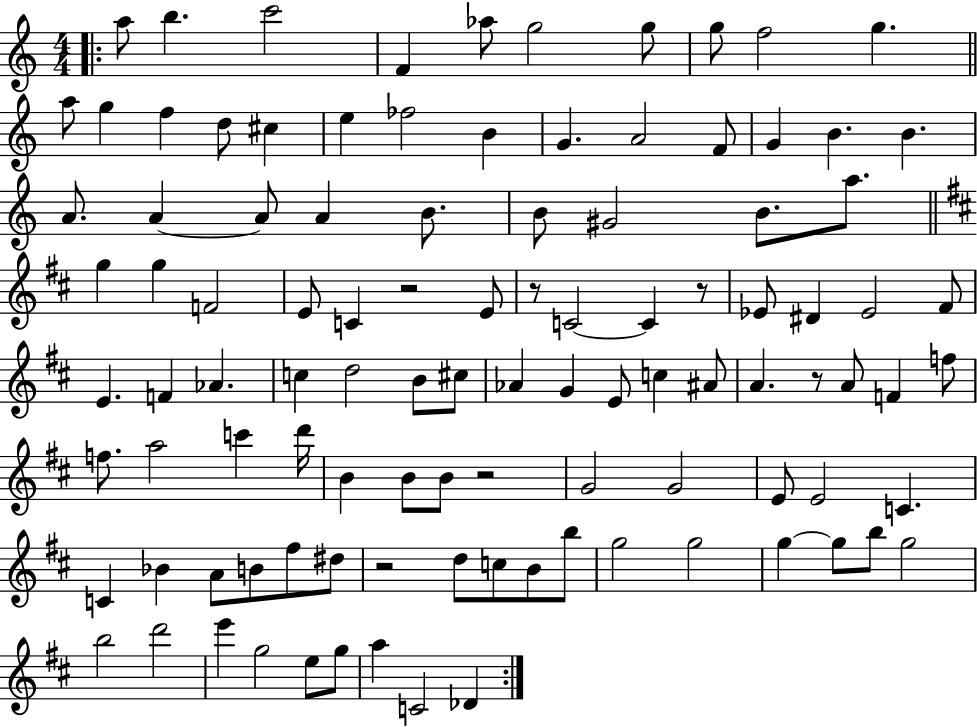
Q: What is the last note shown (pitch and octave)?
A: Db4